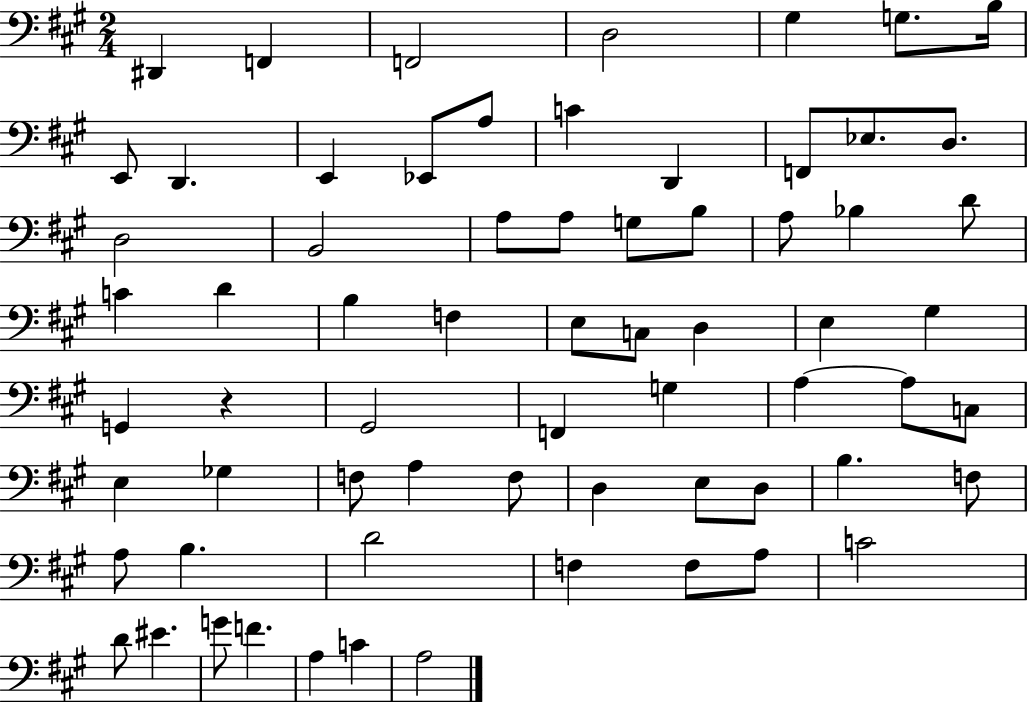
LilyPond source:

{
  \clef bass
  \numericTimeSignature
  \time 2/4
  \key a \major
  dis,4 f,4 | f,2 | d2 | gis4 g8. b16 | \break e,8 d,4. | e,4 ees,8 a8 | c'4 d,4 | f,8 ees8. d8. | \break d2 | b,2 | a8 a8 g8 b8 | a8 bes4 d'8 | \break c'4 d'4 | b4 f4 | e8 c8 d4 | e4 gis4 | \break g,4 r4 | gis,2 | f,4 g4 | a4~ a8 c8 | \break e4 ges4 | f8 a4 f8 | d4 e8 d8 | b4. f8 | \break a8 b4. | d'2 | f4 f8 a8 | c'2 | \break d'8 eis'4. | g'8 f'4. | a4 c'4 | a2 | \break \bar "|."
}